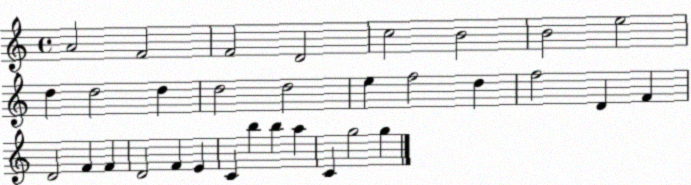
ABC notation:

X:1
T:
M:C
L:1/8
K:C
A4 F4 | F4 D4 | c4 B4 | B4 e4 |
d2 d4 d2 | d4 d4 | e2 f4 d2 | f4 D2 F2 |
D4 F2 F2 | D4 F2 E2 | C2 b2 b2 a2 | C2 g4 g2 |]